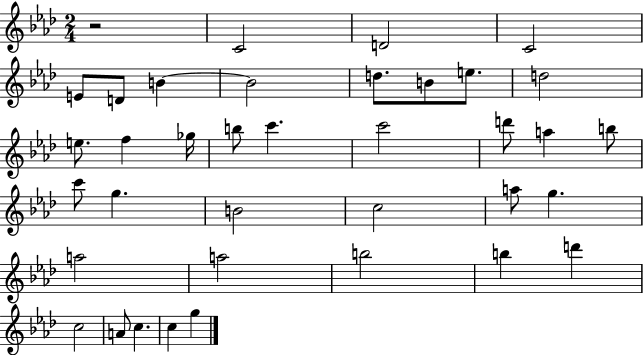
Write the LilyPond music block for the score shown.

{
  \clef treble
  \numericTimeSignature
  \time 2/4
  \key aes \major
  r2 | c'2 | d'2 | c'2 | \break e'8 d'8 b'4~ | b'2 | d''8. b'8 e''8. | d''2 | \break e''8. f''4 ges''16 | b''8 c'''4. | c'''2 | d'''8 a''4 b''8 | \break c'''8 g''4. | b'2 | c''2 | a''8 g''4. | \break a''2 | a''2 | b''2 | b''4 d'''4 | \break c''2 | a'8 c''4. | c''4 g''4 | \bar "|."
}